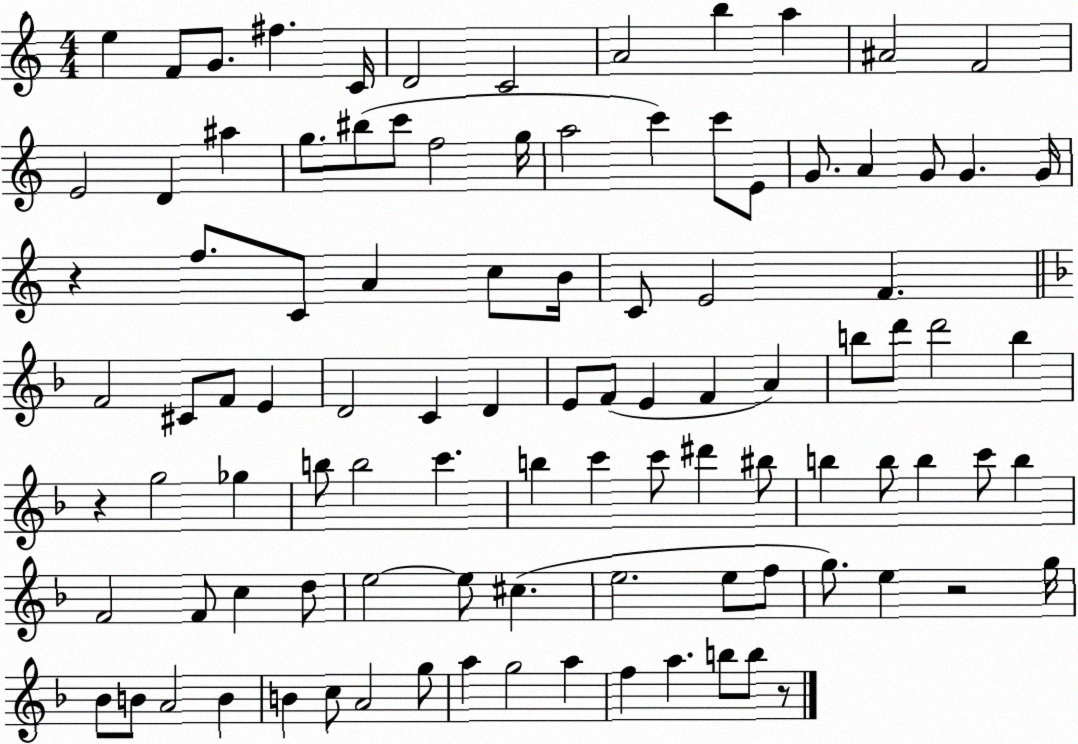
X:1
T:
M:4/4
L:1/8
K:C
e2 F G3/2 ^f3 C/2 | D4 C4 | A4 b2 a2 | ^A4 F4 |
E4 D2 ^a2 | g3/2 (^b c' f4 g/2 | a4 c'2) c' E | G3/2 A2 G G3 G/2 |
z2 f3/2 C A2 c B/2 | C E4 F3 ||
K:F
F4 ^C F E2 | D4 C2 D2 | E (F E2 F2 A2) | =b d' d'4 =b2 |
z2 g4 _g2 | =b =b4 c'3 | =b2 c'2 c' ^d'2 ^b | =b2 =b =b2 c' =b2 |
F4 F c2 d | e4- e (^c3 | e6 e f | g3/2) e2 z4 g/2 |
B =B A4 =B2 | =B2 c A4 g | a2 g4 a2 | f2 a3 =b =b z |]